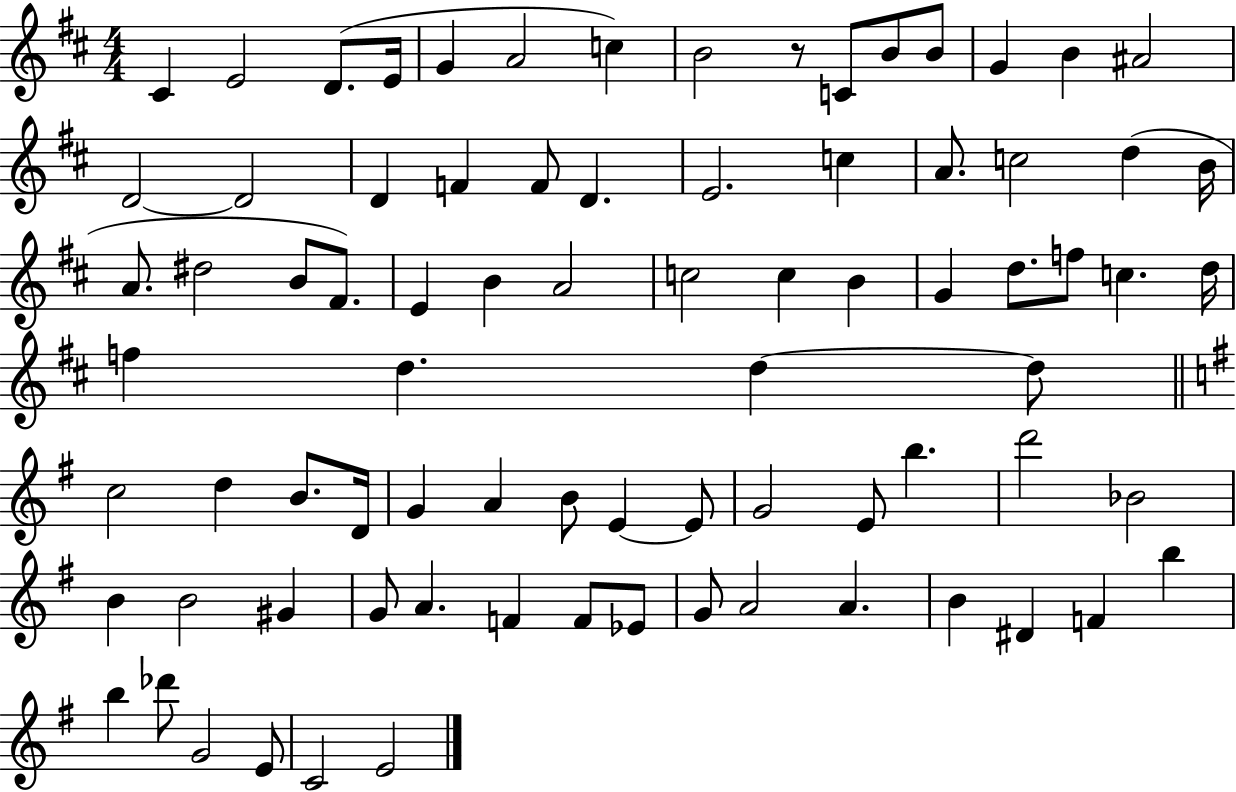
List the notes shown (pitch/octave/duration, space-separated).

C#4/q E4/h D4/e. E4/s G4/q A4/h C5/q B4/h R/e C4/e B4/e B4/e G4/q B4/q A#4/h D4/h D4/h D4/q F4/q F4/e D4/q. E4/h. C5/q A4/e. C5/h D5/q B4/s A4/e. D#5/h B4/e F#4/e. E4/q B4/q A4/h C5/h C5/q B4/q G4/q D5/e. F5/e C5/q. D5/s F5/q D5/q. D5/q D5/e C5/h D5/q B4/e. D4/s G4/q A4/q B4/e E4/q E4/e G4/h E4/e B5/q. D6/h Bb4/h B4/q B4/h G#4/q G4/e A4/q. F4/q F4/e Eb4/e G4/e A4/h A4/q. B4/q D#4/q F4/q B5/q B5/q Db6/e G4/h E4/e C4/h E4/h